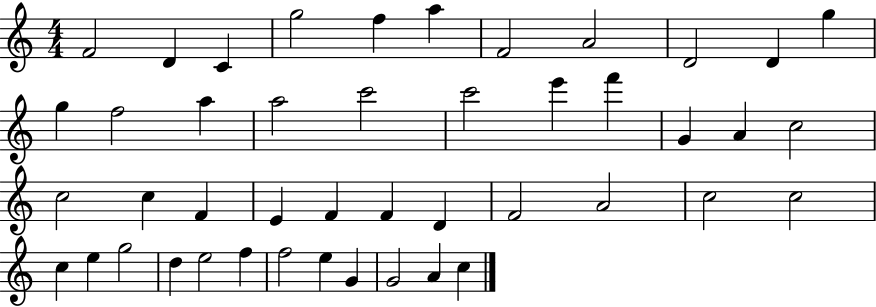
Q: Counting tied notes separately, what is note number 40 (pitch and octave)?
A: F5